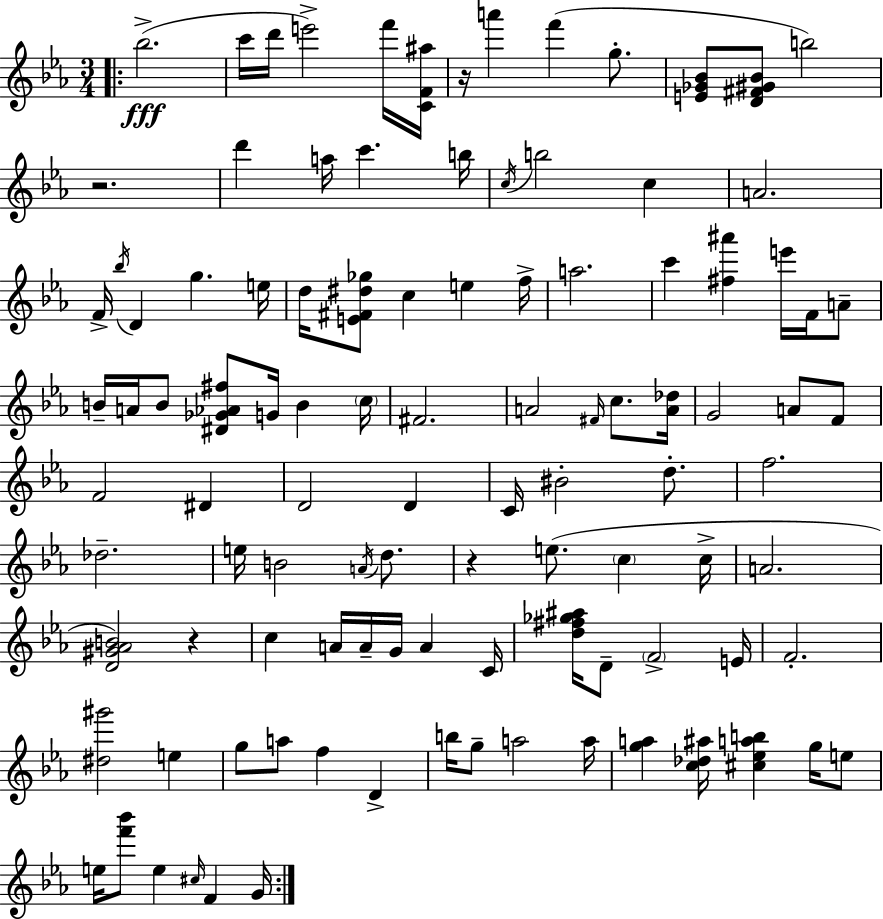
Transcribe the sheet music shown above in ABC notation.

X:1
T:
M:3/4
L:1/8
K:Eb
|: (!fff!!accent!b6 | c'/2 d'/2 !accent!=e'4) f'/2 [CF^a]/2 | z/2 =a'2 (f'2 .g3/2 | [=E_GB] [D^F^GB] =b4) |
z6 | d'2 =a/2 c'3 =b/2 | {/c/2} =b4 c2 | =A6 |
!accent!F/2 {/b/2} D2 g3 =e/2 | d/2 [=E^F^d_g] c2 =e2 !accent!=f/2 | =a6 | c'2 [^f^a']2 =e'/2 =F/2 !tenuto!=A |
!tenuto!=B/2 =A/2 =B [^D_G_A^f] =G/2 =B2 c/2 | ^F6 | =A4 {^F/2} c3/2 [=A_d]/2 | G4 =A F |
F4 ^D2 | D4 D2 | C/2 .^B4 .d3/2 | f6 |
!tenuto!_d6 | =e/2 =B4 {/=A/2} d3/2 | z2 (=e3/2 c2 !accent!c/2 | =A6 |
[D^GA=B]4) z2 | c2 =A/2 !tenuto!=A/2 G/2 =A2 C/2 | [d^f_g^a]/2 !tenuto!D !accent!=F4 =E/2 | .F6 |
[^d^g']4 =e2 | g =a f2 !accent!D2 | =b/2 !tenuto!g =a4 =a/2 | [g=a]2 [c_d^a]/2 [^ce=a=b]2 g/2 =e |
=e/2 [f'b'] =e2 {^c/2} F2 G/2 :|